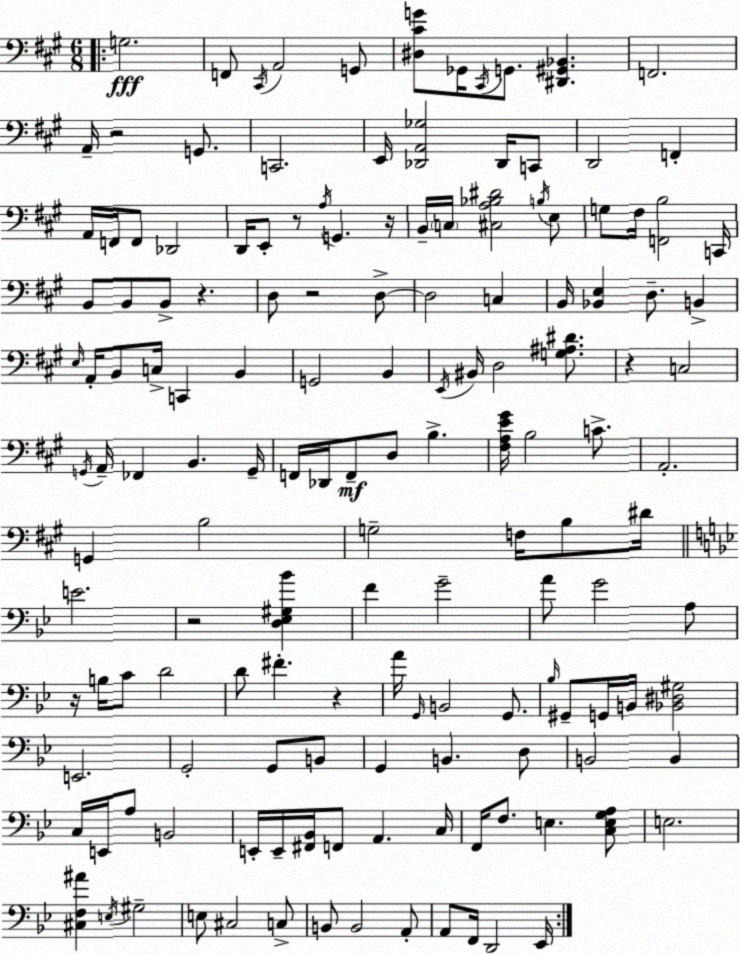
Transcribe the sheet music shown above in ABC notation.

X:1
T:
M:6/8
L:1/8
K:A clef=bass
|: !fff!=G,6 | =F,, {/C,,/2} A,,4 =G,, | [^D,C=G] _G,,/2 {/C,,/2} =G,,3/2 [^D,,^G,,_B,,]3 | =F,,6 |
!tenuto!A,,/2 z4 =G,,3/2 | =C,,6 | E,,/2 [_D,,A,,_G,]4 _D,,/2 =C,, | D,,4 .=F,,2 |
A,,/2 =F,,/2 =F,, _D,,4 | D,,/2 .E,, z {/A,/2} =G,,3 z/2 | !tenuto!B,,/2 =C,/2 [^C,A,_B,^D]4 {/=B,/2} E, | =G, F,/2 [=F,,B,]4 =C,,/2 |
B,, B,, !accent!B,, z3 | D, z4 !accent!D,- | D,4 =C,2 | B,,/2 [_B,,E,]2 !tenuto!D,3/2 !accent!=B,,2 |
{E,/2} .A,,/2 B,, !accent!=C,/2 =C,,2 B,,2 | =G,,4 B,,2 | {/E,,/2} ^B,,/2 D,4 [=G,^A,^D]3/2 | z2 =C,4 |
{/=G,,/2} !tenuto!A,,/2 _F,,2 B,,3 !tenuto!=G,,/2 | =F,,/2 _D,,/2 !mf!!tenuto!=F,, =D, !accent!B,3 | [F,A,EG]/2 B,4 !accent!=C3/2 | .A,,6 |
=G,,2 B,4 | !tenuto!=G,4 =F,/2 B, ^D/2 ||
K:Bb clef=bass
=E6 | z4 [D,E,^G,B]2 | F2 !tenuto!G4 | A G4 A, |
z/2 =B,/2 C D4 | D .^F3 z2 | A/2 {G,,/2} =B,,4 G,,3/2 | {B,/2} !tenuto!^G,, =G,,/2 =B,,/2 [_B,,^D,^G,]4 |
=E,,6 | .G,,4 G,, =B,, | G,,2 =B,,3 D, | =B,,4 =B,,2 |
C,/2 =E,,/2 A, =B,,4 | .=E,,/2 !tenuto!=E,,/2 [^F,,B,,]/2 =F,, A,,3 C,/2 | F,,/2 F,3/2 =E,3 [C,=E,G,A,] | =E,6 |
[^C,F,^A]2 {/=E,/2} !tenuto!^G,4 | =E, ^C,4 !accent!=C, | =B,, =B,,4 .A,, | A,, F,,/2 D,,4 E,,/2 :|